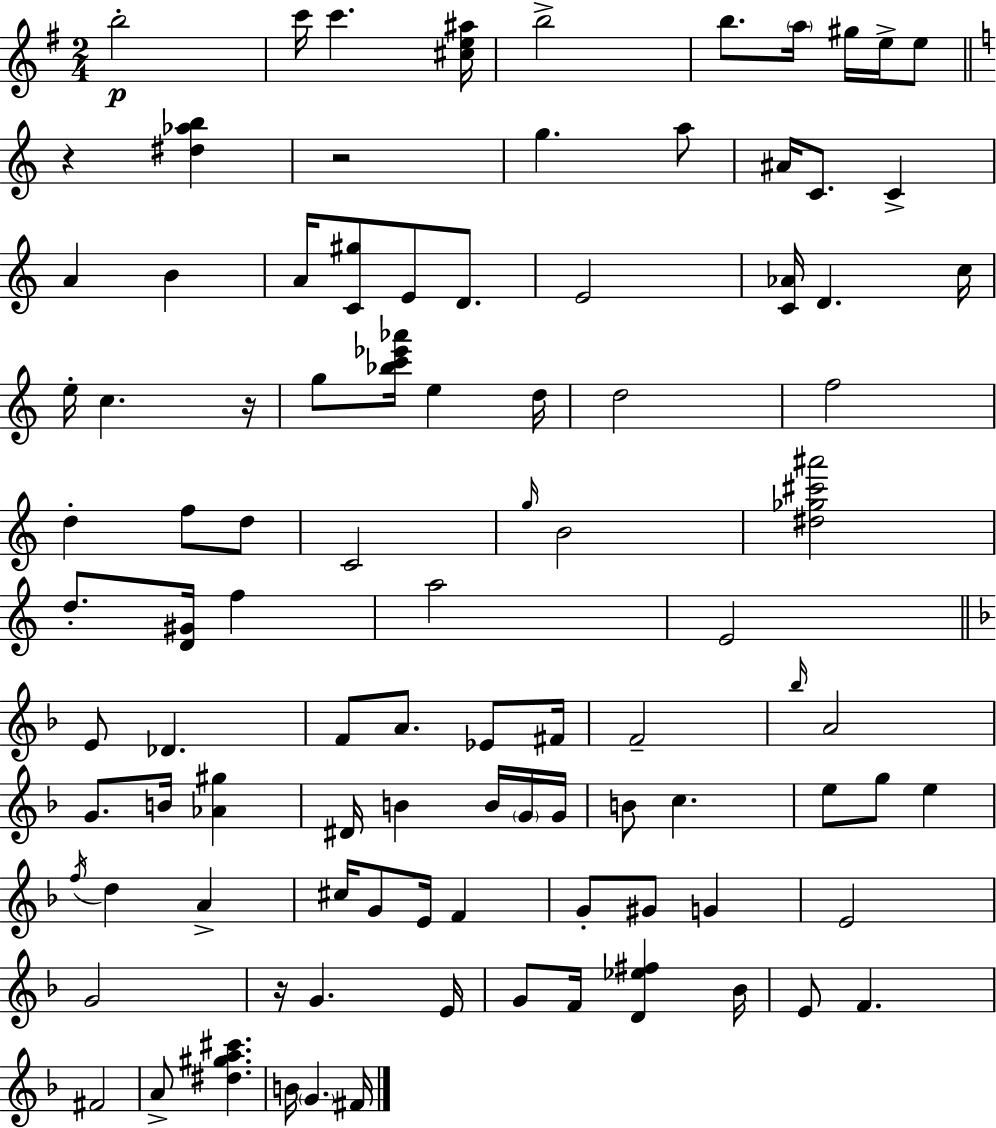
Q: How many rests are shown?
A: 4